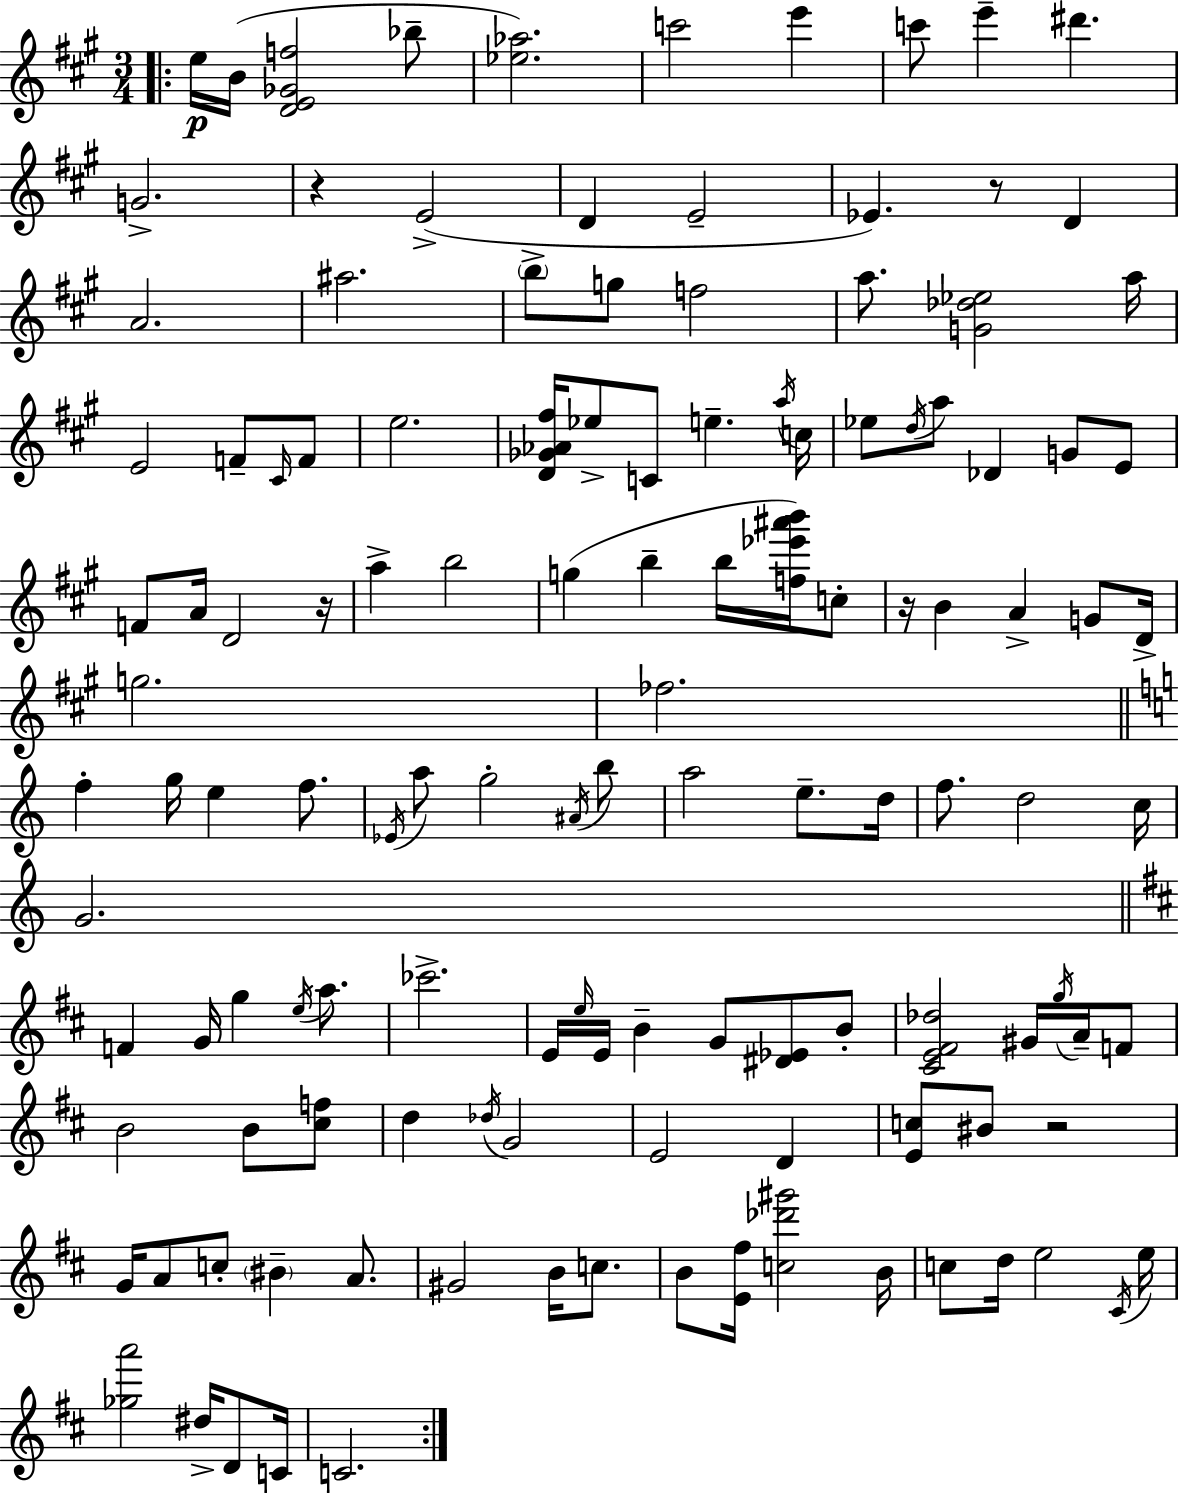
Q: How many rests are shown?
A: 5